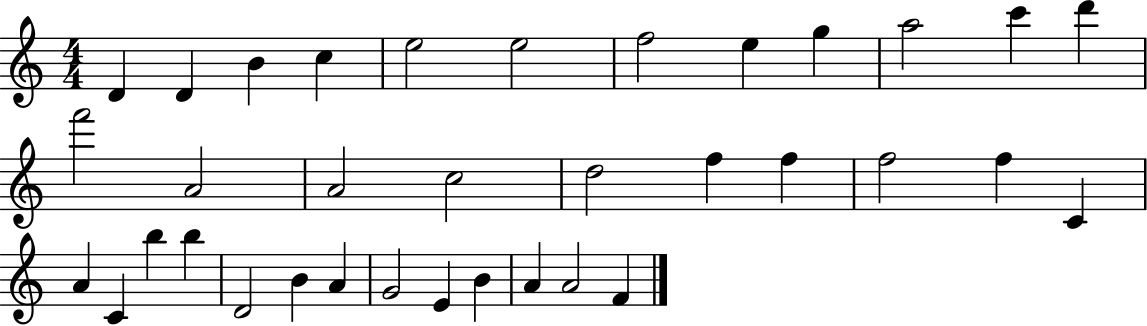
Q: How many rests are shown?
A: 0